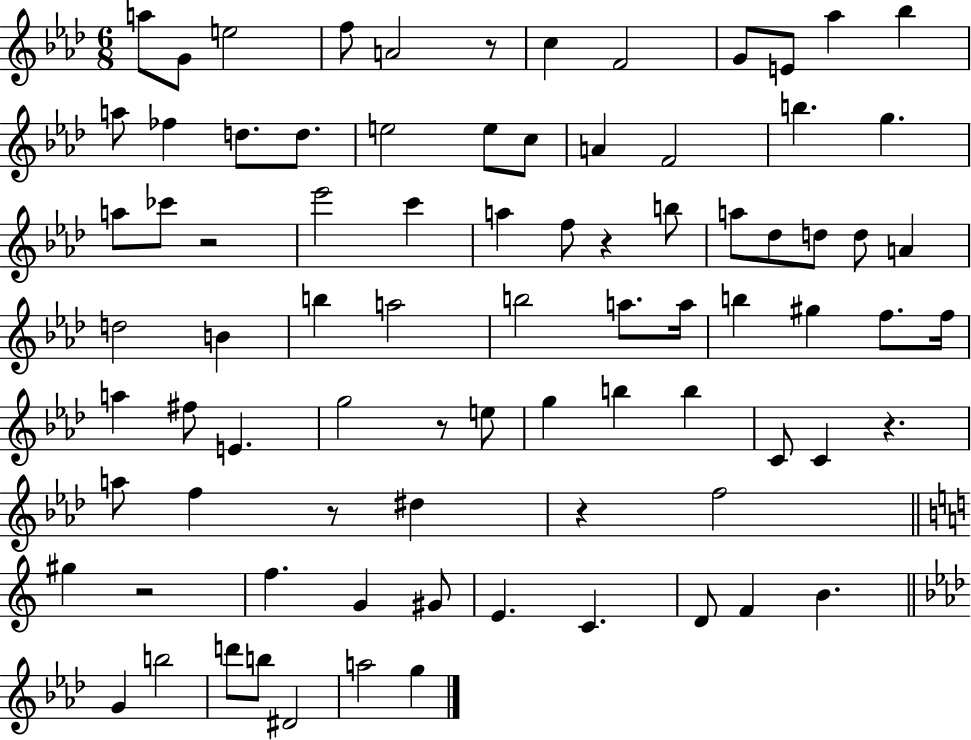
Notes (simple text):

A5/e G4/e E5/h F5/e A4/h R/e C5/q F4/h G4/e E4/e Ab5/q Bb5/q A5/e Fb5/q D5/e. D5/e. E5/h E5/e C5/e A4/q F4/h B5/q. G5/q. A5/e Cb6/e R/h Eb6/h C6/q A5/q F5/e R/q B5/e A5/e Db5/e D5/e D5/e A4/q D5/h B4/q B5/q A5/h B5/h A5/e. A5/s B5/q G#5/q F5/e. F5/s A5/q F#5/e E4/q. G5/h R/e E5/e G5/q B5/q B5/q C4/e C4/q R/q. A5/e F5/q R/e D#5/q R/q F5/h G#5/q R/h F5/q. G4/q G#4/e E4/q. C4/q. D4/e F4/q B4/q. G4/q B5/h D6/e B5/e D#4/h A5/h G5/q